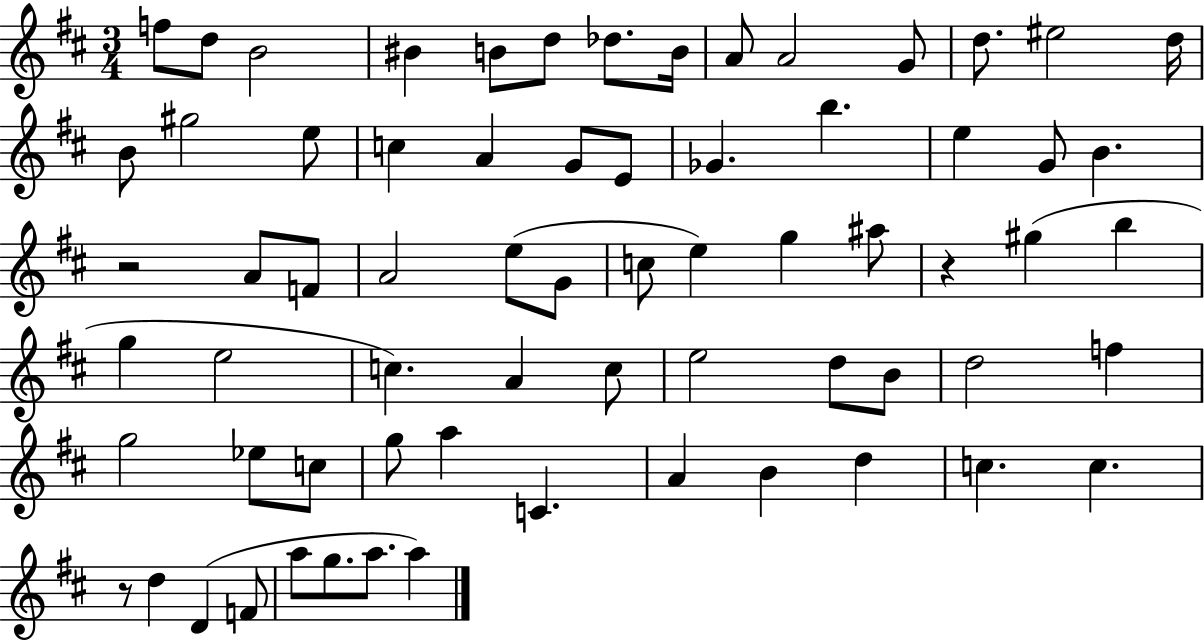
X:1
T:
M:3/4
L:1/8
K:D
=f d B4 | ^B2 =B d _d3/2 =B/2 | A A4 G | d3/2 ^e4 d/2 |
B ^g4 e | =c2 A2 G E | _G3 b3 | e2 G B3 |
z4 A =F | A4 (e G | =c e2) g2 ^a | z2 (^g2 b2 |
g2 e4 | =c3) A2 =c | e4 d B | d4 =f2 |
g4 _e =c | g a2 =C3 | A2 B2 d2 | =c3 =c3 |
z d2 (D2 =F | a g3/2 a3/2 a2) |]